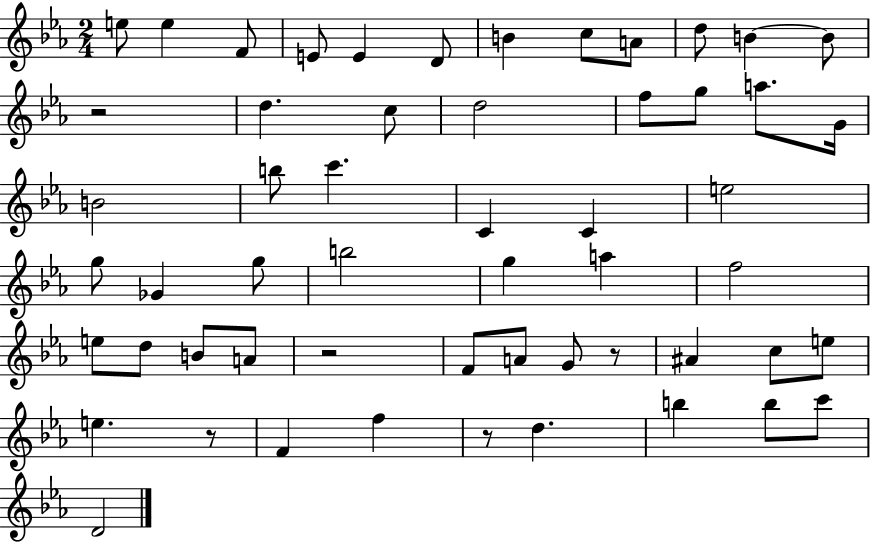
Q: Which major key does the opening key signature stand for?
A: Eb major